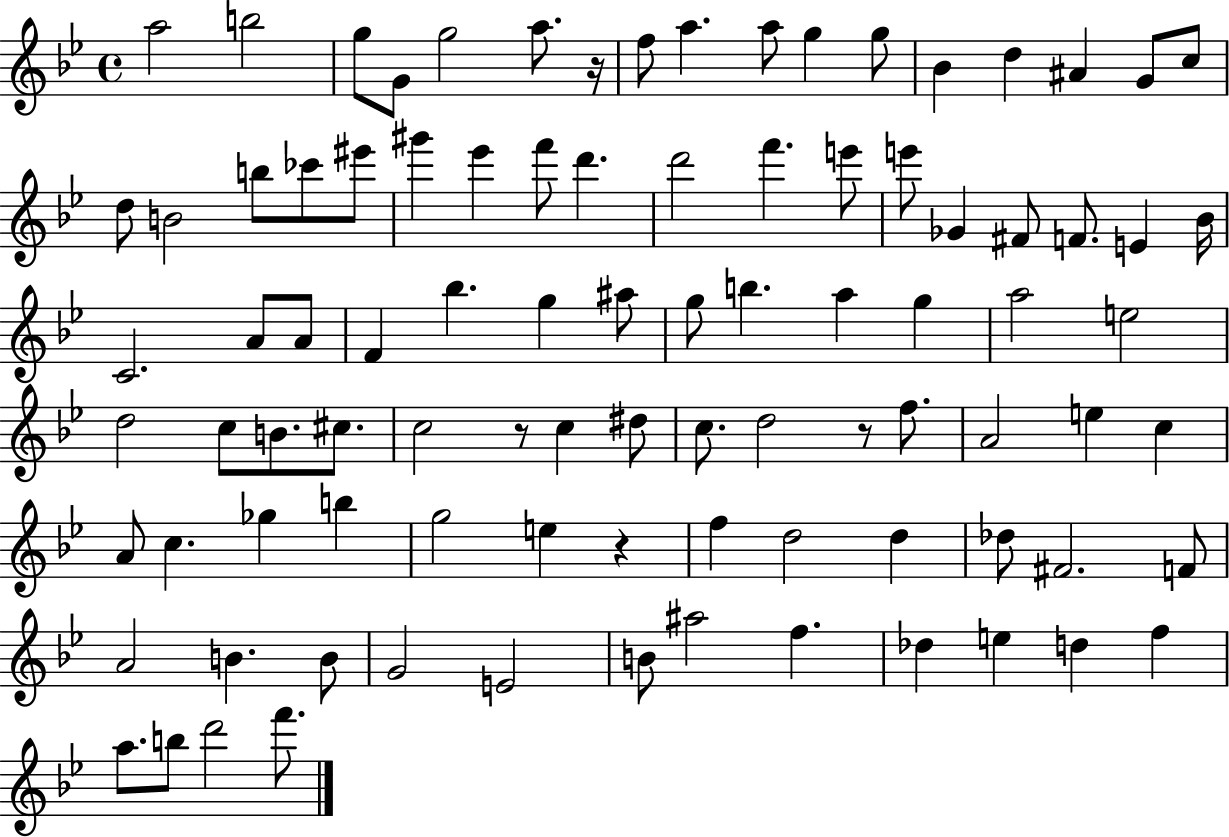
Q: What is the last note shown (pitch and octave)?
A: F6